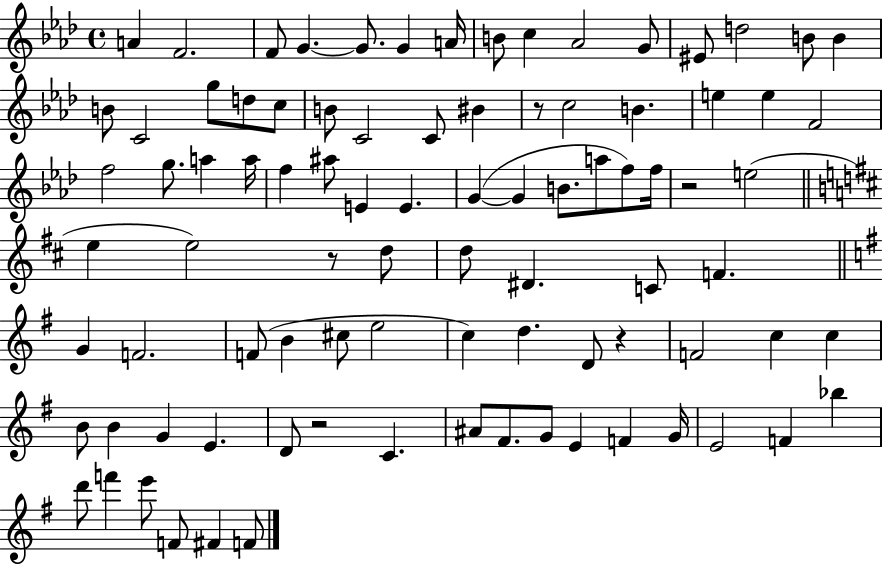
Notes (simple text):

A4/q F4/h. F4/e G4/q. G4/e. G4/q A4/s B4/e C5/q Ab4/h G4/e E#4/e D5/h B4/e B4/q B4/e C4/h G5/e D5/e C5/e B4/e C4/h C4/e B#4/q R/e C5/h B4/q. E5/q E5/q F4/h F5/h G5/e. A5/q A5/s F5/q A#5/e E4/q E4/q. G4/q G4/q B4/e. A5/e F5/e F5/s R/h E5/h E5/q E5/h R/e D5/e D5/e D#4/q. C4/e F4/q. G4/q F4/h. F4/e B4/q C#5/e E5/h C5/q D5/q. D4/e R/q F4/h C5/q C5/q B4/e B4/q G4/q E4/q. D4/e R/h C4/q. A#4/e F#4/e. G4/e E4/q F4/q G4/s E4/h F4/q Bb5/q D6/e F6/q E6/e F4/e F#4/q F4/e